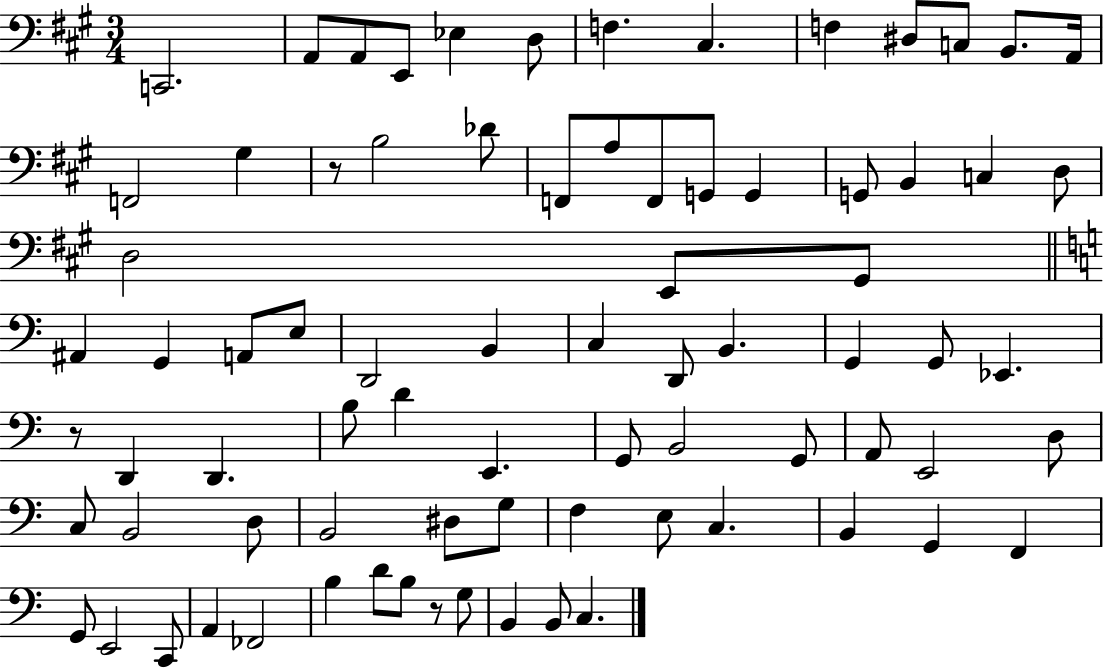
X:1
T:
M:3/4
L:1/8
K:A clef=bass
=C,,6 | A,, A,, E,, _E,2 D, | =F,3 C,3 | =F,2 ^D, =C, B,,3/2 A,,/2 |
=F,,4 G,2 | z B,4 _D | =F,, A, =F,, =G,, =G,,2 | =G,, B,,2 =C,2 D, |
D,4 E,, G,, ||
K:C clef=bass
^A,,2 G,,2 =A,, E, | D,,4 B,,2 | C,2 D,, B,,3 | G,,2 G,, _E,,3 |
z D,,2 D,,3 | B, D2 E,,3 | G,, B,,4 G,, | A,, E,,4 D, |
C, B,,4 D, | B,,4 ^D, G, | F,2 E, C,3 | B,,2 G,,2 F,,2 |
G,, E,,4 C,, | A,,2 _F,,4 | B,2 D B, z G, | B,,2 B,, C,3 |]